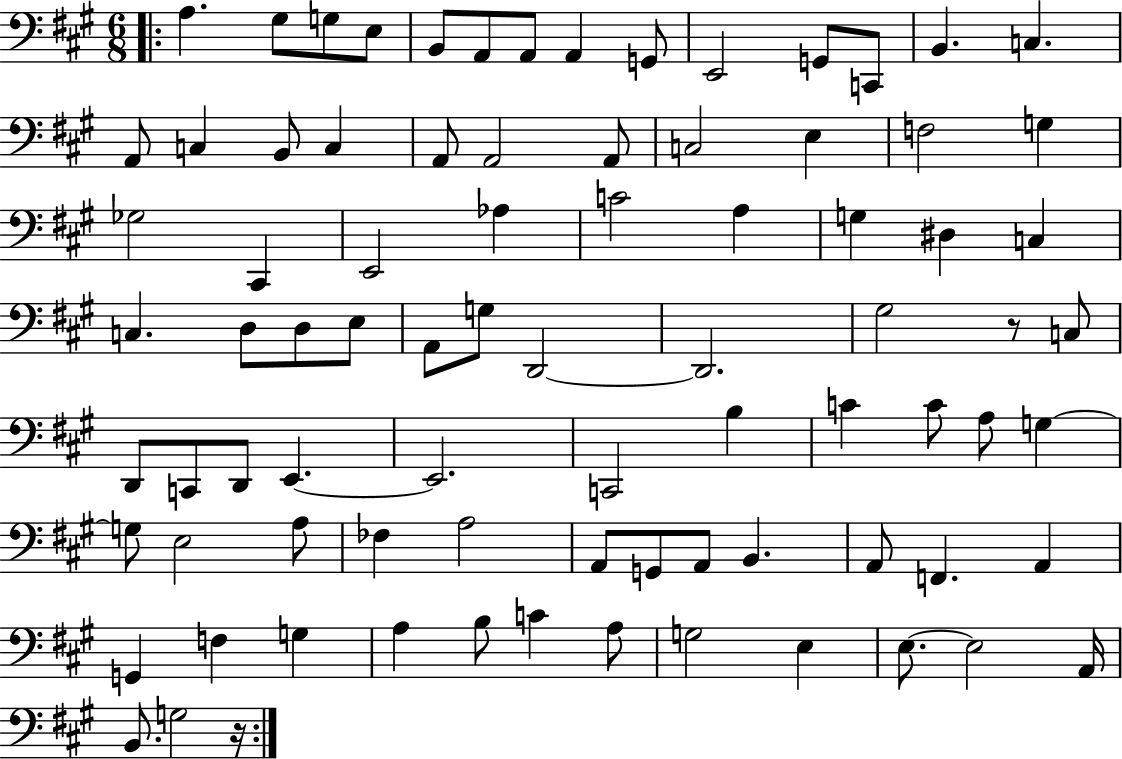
{
  \clef bass
  \numericTimeSignature
  \time 6/8
  \key a \major
  \repeat volta 2 { \bar ".|:" a4. gis8 g8 e8 | b,8 a,8 a,8 a,4 g,8 | e,2 g,8 c,8 | b,4. c4. | \break a,8 c4 b,8 c4 | a,8 a,2 a,8 | c2 e4 | f2 g4 | \break ges2 cis,4 | e,2 aes4 | c'2 a4 | g4 dis4 c4 | \break c4. d8 d8 e8 | a,8 g8 d,2~ | d,2. | gis2 r8 c8 | \break d,8 c,8 d,8 e,4.~ | e,2. | c,2 b4 | c'4 c'8 a8 g4~ | \break g8 e2 a8 | fes4 a2 | a,8 g,8 a,8 b,4. | a,8 f,4. a,4 | \break g,4 f4 g4 | a4 b8 c'4 a8 | g2 e4 | e8.~ e2 a,16 | \break b,8. g2 r16 | }
}